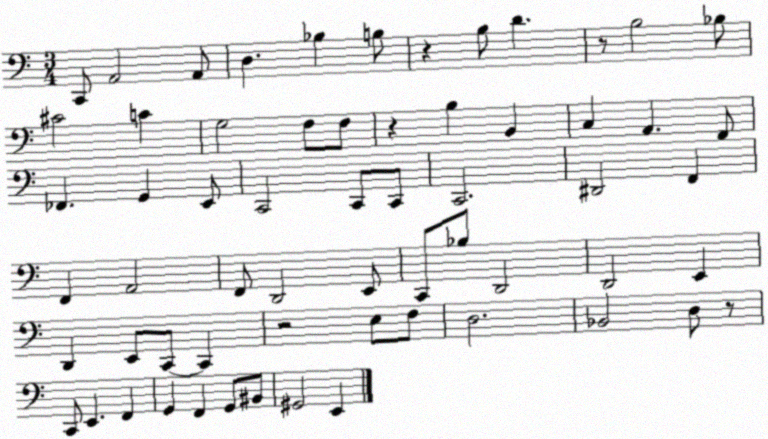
X:1
T:
M:3/4
L:1/8
K:C clef=bass
C,, A,,4 A,, | D,3 _B,2 =B, | z2 B, D3 | z B,4 _B, |
^C4 =C2 | G,4 F, F, | z2 B,2 B,,2 | C,2 A,,3 F,, |
_F,,3 G,,2 E,, | C,,4 C,, C,, | C,,6 | ^D,,4 F,,2 |
F,,2 A,,4 | F,, D,,4 E,, | C,, _B, D,,4 | D,,4 E,,2 |
D,,2 E,, C,,- C,,2 | z4 E, F, | D,6 | _B,,4 D, z |
C,, E,,3 F,,2 | G,,2 F,,2 G,, ^B,, | ^G,,4 E,,2 |]